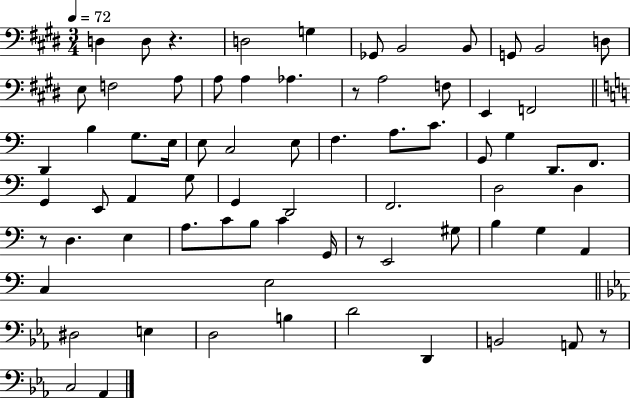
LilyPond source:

{
  \clef bass
  \numericTimeSignature
  \time 3/4
  \key e \major
  \tempo 4 = 72
  d4 d8 r4. | d2 g4 | ges,8 b,2 b,8 | g,8 b,2 d8 | \break e8 f2 a8 | a8 a4 aes4. | r8 a2 f8 | e,4 f,2 | \break \bar "||" \break \key a \minor d,4 b4 g8. e16 | e8 c2 e8 | f4. a8. c'8. | g,8 g4 d,8. f,8. | \break g,4 e,8 a,4 g8 | g,4 d,2 | f,2. | d2 d4 | \break r8 d4. e4 | a8. c'8 b8 c'4 g,16 | r8 e,2 gis8 | b4 g4 a,4 | \break c4 e2 | \bar "||" \break \key ees \major dis2 e4 | d2 b4 | d'2 d,4 | b,2 a,8 r8 | \break c2 aes,4 | \bar "|."
}